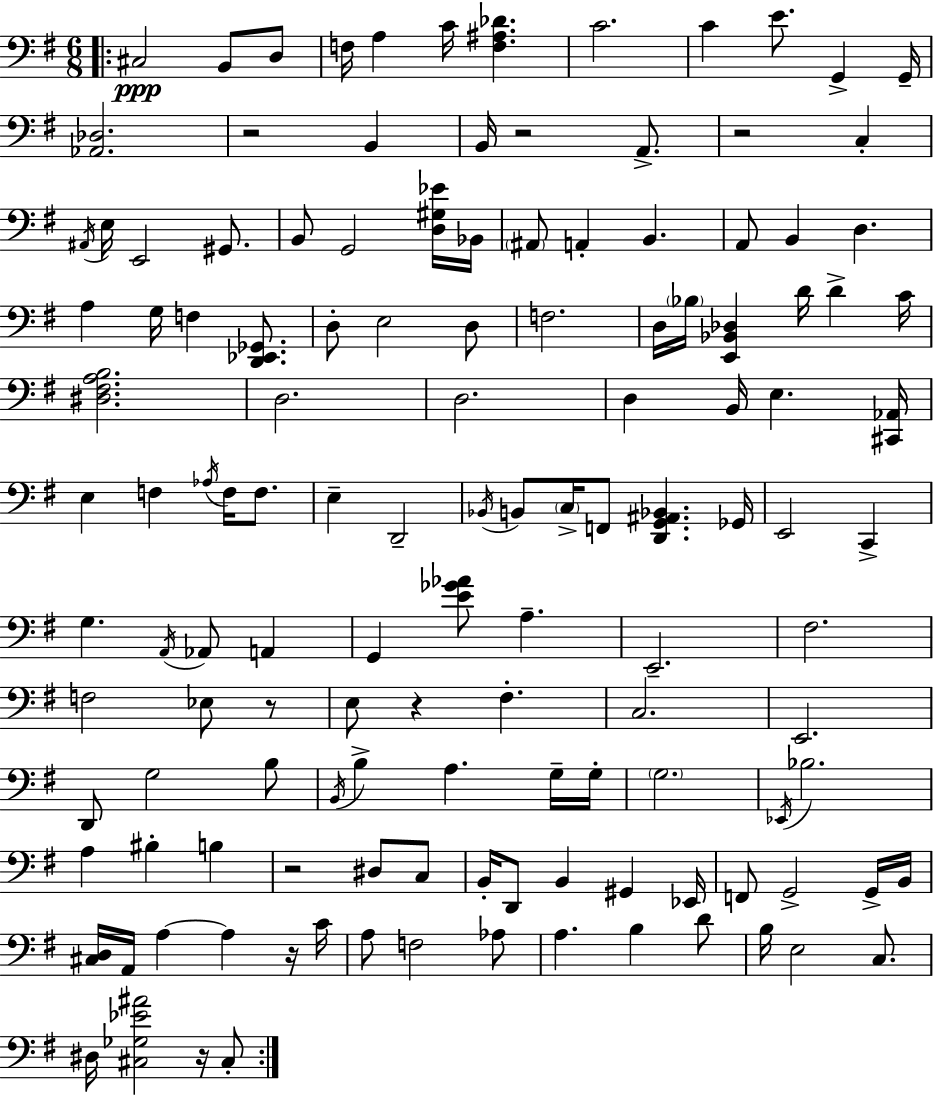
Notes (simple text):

C#3/h B2/e D3/e F3/s A3/q C4/s [F3,A#3,Db4]/q. C4/h. C4/q E4/e. G2/q G2/s [Ab2,Db3]/h. R/h B2/q B2/s R/h A2/e. R/h C3/q {A#2/s} E3/s E2/h G#2/e. B2/e G2/h [D3,G#3,Eb4]/s Bb2/s A#2/e A2/q B2/q. A2/e B2/q D3/q. A3/q G3/s F3/q [D2,Eb2,Gb2]/e. D3/e E3/h D3/e F3/h. D3/s Bb3/s [E2,Bb2,Db3]/q D4/s D4/q C4/s [D#3,F#3,A3,B3]/h. D3/h. D3/h. D3/q B2/s E3/q. [C#2,Ab2]/s E3/q F3/q {Ab3/s} F3/s F3/e. E3/q D2/h {Bb2/s} B2/e C3/s F2/e [D2,G2,A#2,Bb2]/q. Gb2/s E2/h C2/q G3/q. {A2/s} Ab2/e A2/q G2/q [E4,Gb4,Ab4]/e A3/q. E2/h. F#3/h. F3/h Eb3/e R/e E3/e R/q F#3/q. C3/h. E2/h. D2/e G3/h B3/e {B2/s} B3/q A3/q. G3/s G3/s G3/h. {Eb2/s} Bb3/h. A3/q B#3/q B3/q R/h D#3/e C3/e B2/s D2/e B2/q G#2/q Eb2/s F2/e G2/h G2/s B2/s [C#3,D3]/s A2/s A3/q A3/q R/s C4/s A3/e F3/h Ab3/e A3/q. B3/q D4/e B3/s E3/h C3/e. D#3/s [C#3,Gb3,Eb4,A#4]/h R/s C#3/e